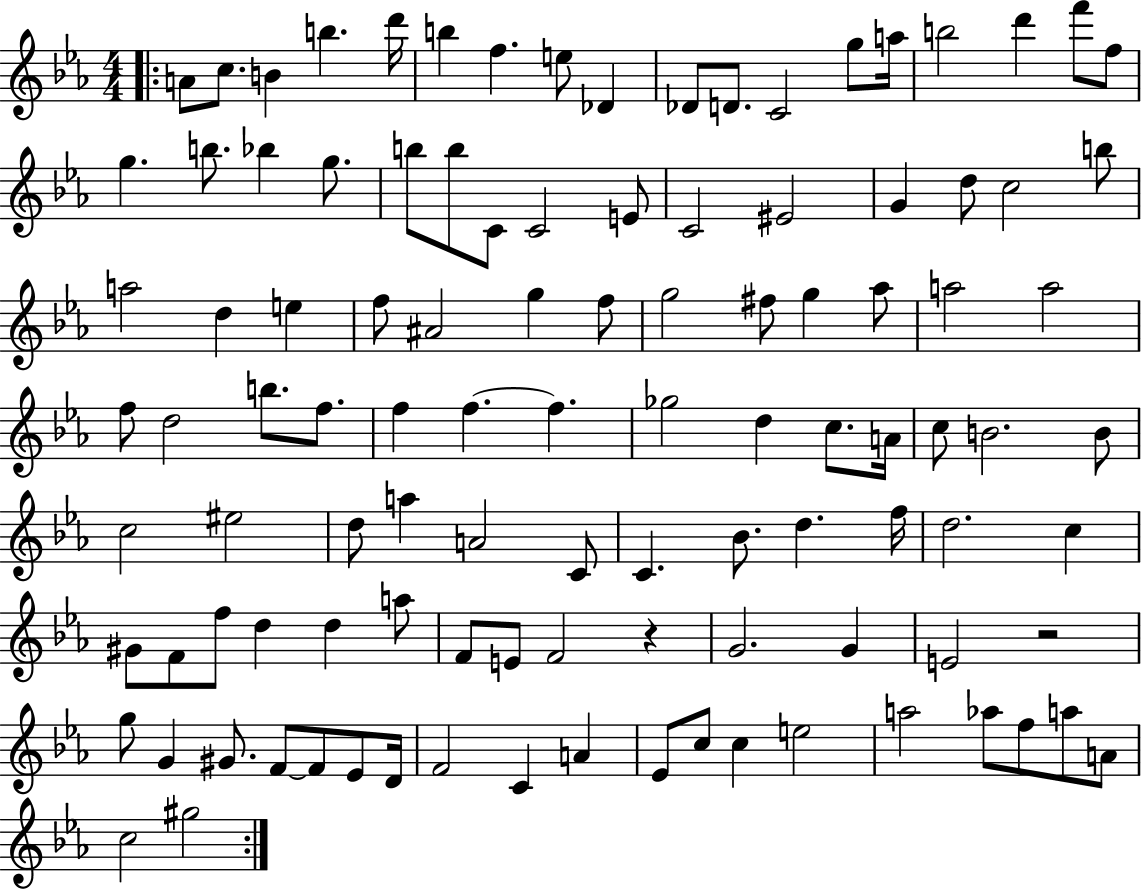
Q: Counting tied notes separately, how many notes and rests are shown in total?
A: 107